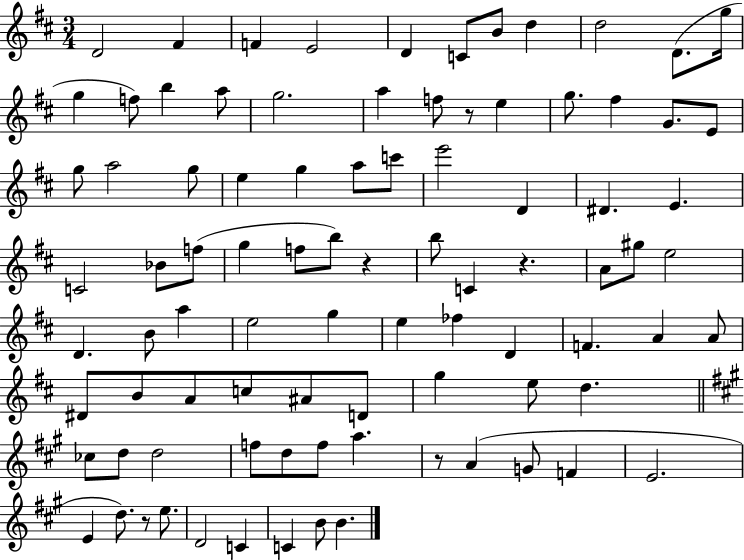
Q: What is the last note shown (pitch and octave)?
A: B4